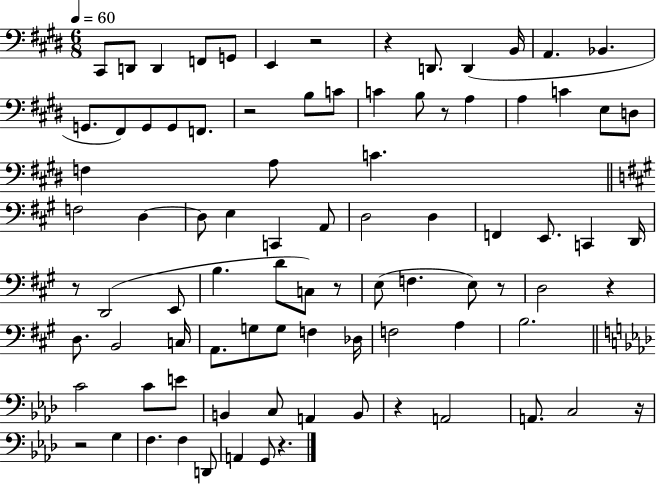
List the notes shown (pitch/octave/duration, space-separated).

C#2/e D2/e D2/q F2/e G2/e E2/q R/h R/q D2/e. D2/q B2/s A2/q. Bb2/q. G2/e. F#2/e G2/e G2/e F2/e. R/h B3/e C4/e C4/q B3/e R/e A3/q A3/q C4/q E3/e D3/e F3/q A3/e C4/q. F3/h D3/q D3/e E3/q C2/q A2/e D3/h D3/q F2/q E2/e. C2/q D2/s R/e D2/h E2/e B3/q. D4/e C3/e R/e E3/e F3/q. E3/e R/e D3/h R/q D3/e. B2/h C3/s A2/e. G3/e G3/e F3/q Db3/s F3/h A3/q B3/h. C4/h C4/e E4/e B2/q C3/e A2/q B2/e R/q A2/h A2/e. C3/h R/s R/h G3/q F3/q. F3/q D2/e A2/q G2/e R/q.